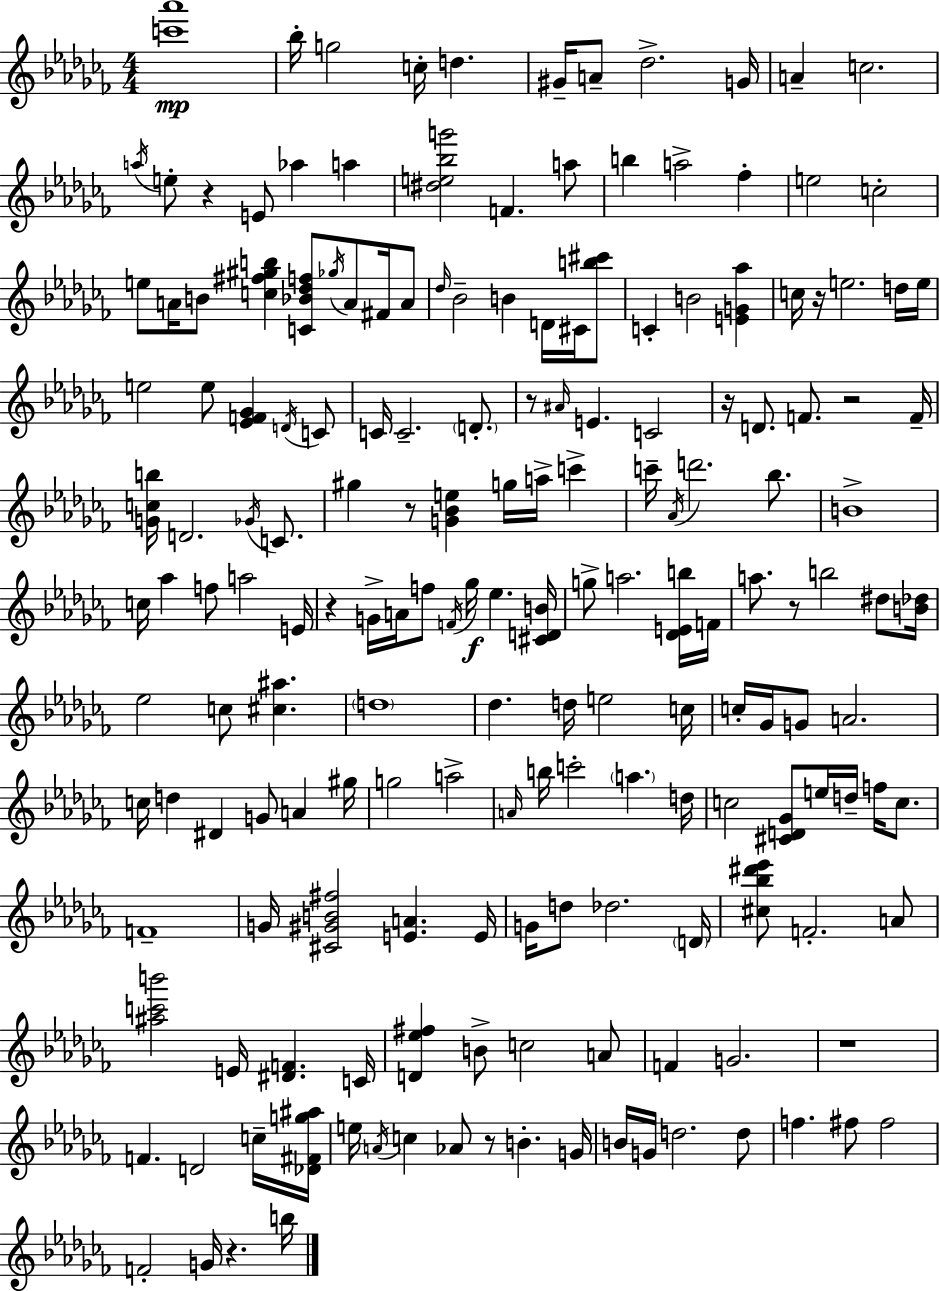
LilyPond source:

{
  \clef treble
  \numericTimeSignature
  \time 4/4
  \key aes \minor
  <c''' aes'''>1\mp | bes''16-. g''2 c''16-. d''4. | gis'16-- a'8-- des''2.-> g'16 | a'4-- c''2. | \break \acciaccatura { a''16 } e''8-. r4 e'8 aes''4 a''4 | <dis'' e'' bes'' g'''>2 f'4. a''8 | b''4 a''2-> fes''4-. | e''2 c''2-. | \break e''8 a'16 b'8 <c'' fis'' gis'' b''>4 <c' bes' des'' f''>8 \acciaccatura { ges''16 } a'8 fis'16 a'8 | \grace { des''16 } bes'2-- b'4 d'16 cis'16 <b'' cis'''>8 | c'4-. b'2 <e' g' aes''>4 | c''16 r16 e''2. d''16 e''16 | \break e''2 e''8 <ees' f' ges'>4 \acciaccatura { d'16 } c'8 | c'16 c'2.-- \parenthesize d'8.-. | r8 \grace { ais'16 } e'4. c'2 | r16 d'8. f'8. r2 f'16-- | \break <g' c'' b''>16 d'2. \acciaccatura { ges'16 } c'8. | gis''4 r8 <g' bes' e''>4 g''16 a''16-> c'''4-> | c'''16-- \acciaccatura { aes'16 } d'''2. bes''8. | b'1-> | \break c''16 aes''4 f''8 a''2 e'16 | r4 g'16-> a'16 f''8 \acciaccatura { f'16 }\f ges''16 ees''4. <cis' d' b'>16 | g''8-> a''2. <des' e' b''>16 f'16 | a''8. r8 b''2 dis''8 <b' des''>16 | \break ees''2 c''8 <cis'' ais''>4. | \parenthesize d''1 | des''4. d''16 e''2 c''16 | c''16-. ges'16 g'8 a'2. | \break c''16 d''4 dis'4 g'8 a'4 gis''16 | g''2 a''2-> | \grace { a'16 } b''16 c'''2-. \parenthesize a''4. d''16 | c''2 <cis' d' ges'>8 e''16 d''16-- f''16 c''8. | \break f'1-- | g'16 <cis' gis' b' fis''>2 <e' a'>4. e'16 | g'16 d''8 des''2. \parenthesize d'16 | <cis'' bes'' dis''' ees'''>8 f'2.-. a'8 | \break <ais'' c''' b'''>2 e'16 <dis' f'>4. c'16 | <d' ees'' fis''>4 b'8-> c''2 a'8 | f'4 g'2. | r1 | \break f'4. d'2 c''16-- <des' fis' g'' ais''>16 | e''16 \acciaccatura { a'16 } c''4 aes'8 r8 b'4.-. g'16 | b'16 g'16 d''2. d''8 | f''4. fis''8 fis''2 | \break f'2-. g'16 r4. b''16 | \bar "|."
}